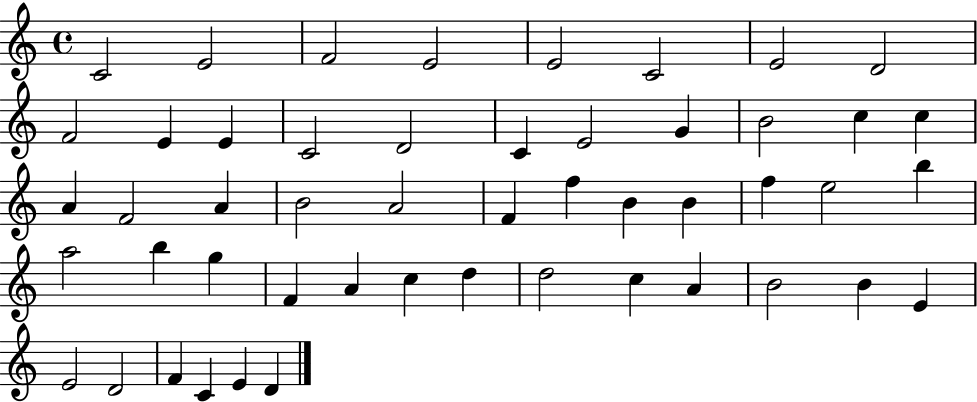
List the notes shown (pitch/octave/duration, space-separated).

C4/h E4/h F4/h E4/h E4/h C4/h E4/h D4/h F4/h E4/q E4/q C4/h D4/h C4/q E4/h G4/q B4/h C5/q C5/q A4/q F4/h A4/q B4/h A4/h F4/q F5/q B4/q B4/q F5/q E5/h B5/q A5/h B5/q G5/q F4/q A4/q C5/q D5/q D5/h C5/q A4/q B4/h B4/q E4/q E4/h D4/h F4/q C4/q E4/q D4/q